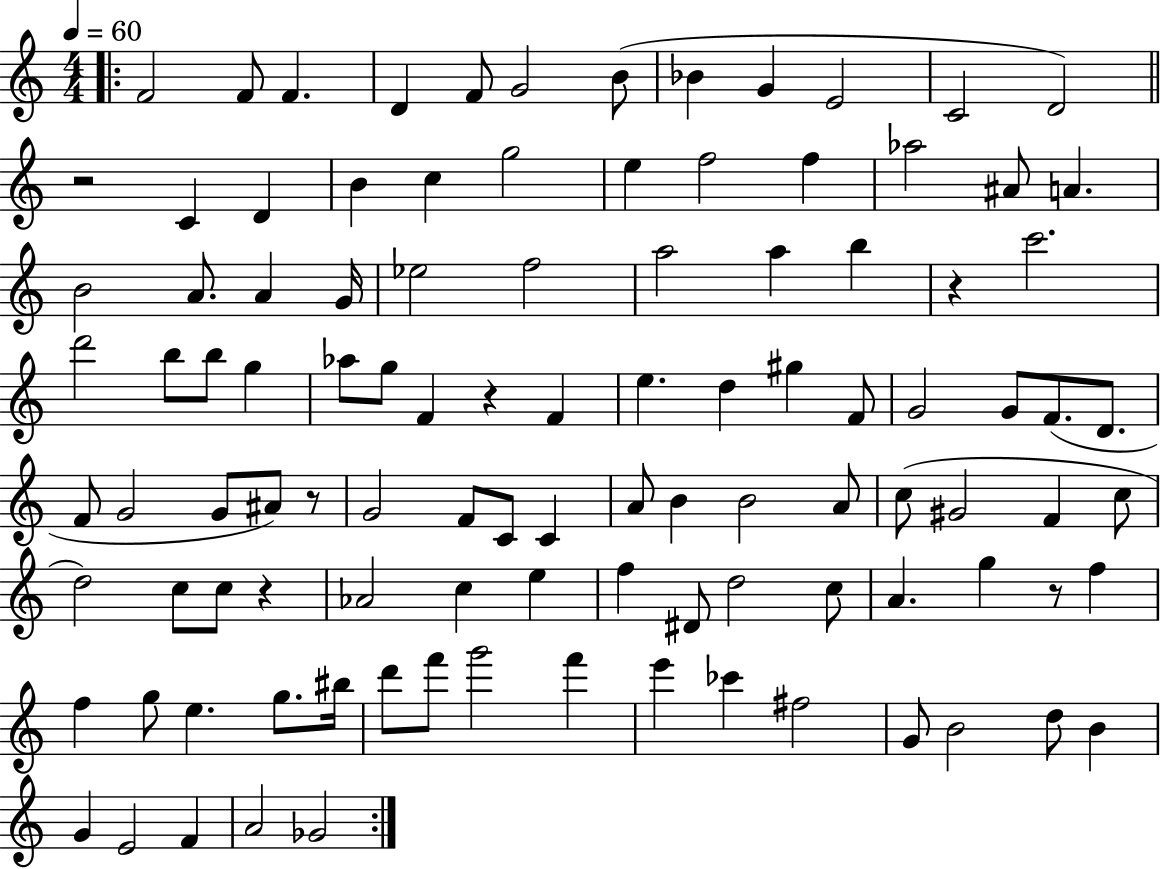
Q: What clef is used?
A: treble